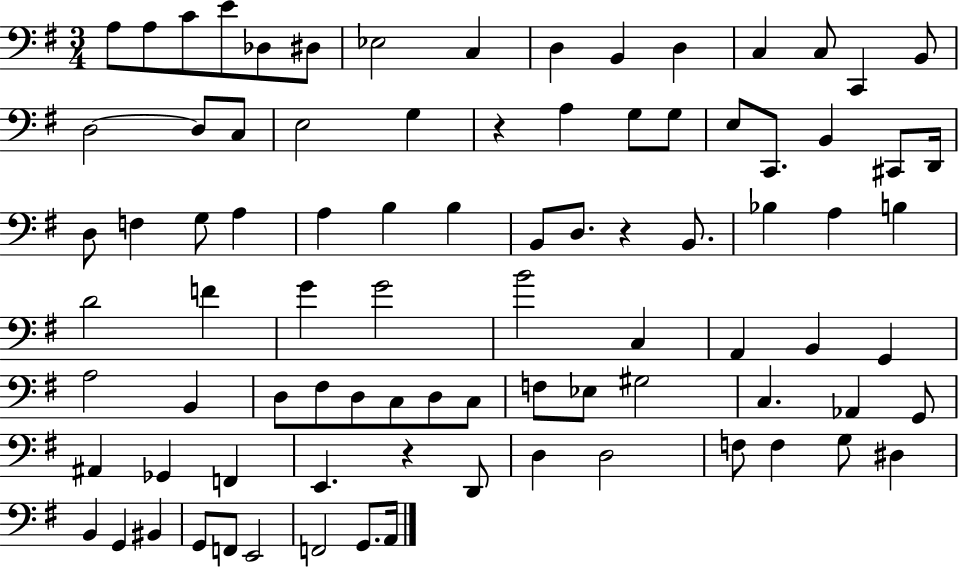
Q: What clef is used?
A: bass